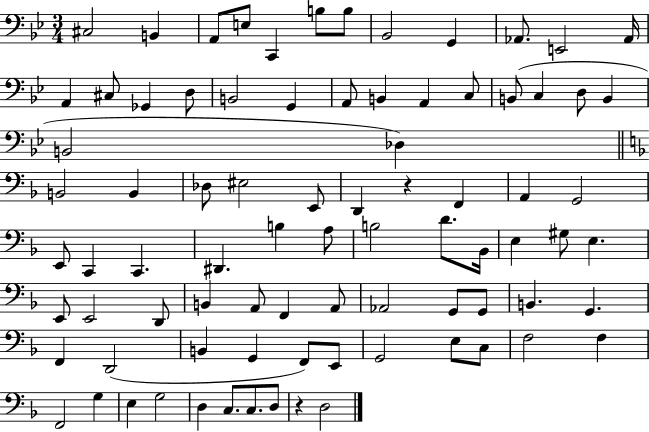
{
  \clef bass
  \numericTimeSignature
  \time 3/4
  \key bes \major
  cis2 b,4 | a,8 e8 c,4 b8 b8 | bes,2 g,4 | aes,8. e,2 aes,16 | \break a,4 cis8 ges,4 d8 | b,2 g,4 | a,8 b,4 a,4 c8 | b,8( c4 d8 b,4 | \break b,2 des4) | \bar "||" \break \key f \major b,2 b,4 | des8 eis2 e,8 | d,4 r4 f,4 | a,4 g,2 | \break e,8 c,4 c,4. | dis,4. b4 a8 | b2 d'8. bes,16 | e4 gis8 e4. | \break e,8 e,2 d,8 | b,4 a,8 f,4 a,8 | aes,2 g,8 g,8 | b,4. g,4. | \break f,4 d,2( | b,4 g,4 f,8) e,8 | g,2 e8 c8 | f2 f4 | \break f,2 g4 | e4 g2 | d4 c8. c8. d8 | r4 d2 | \break \bar "|."
}